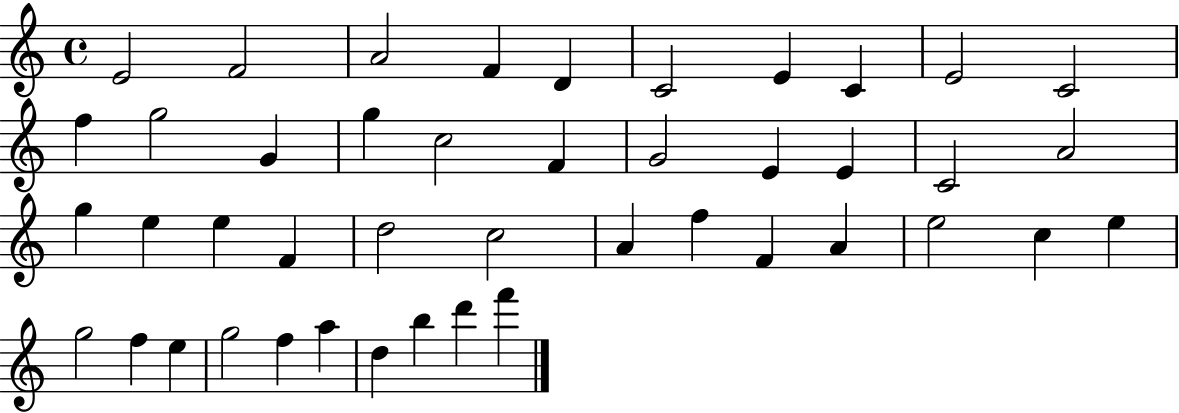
{
  \clef treble
  \time 4/4
  \defaultTimeSignature
  \key c \major
  e'2 f'2 | a'2 f'4 d'4 | c'2 e'4 c'4 | e'2 c'2 | \break f''4 g''2 g'4 | g''4 c''2 f'4 | g'2 e'4 e'4 | c'2 a'2 | \break g''4 e''4 e''4 f'4 | d''2 c''2 | a'4 f''4 f'4 a'4 | e''2 c''4 e''4 | \break g''2 f''4 e''4 | g''2 f''4 a''4 | d''4 b''4 d'''4 f'''4 | \bar "|."
}